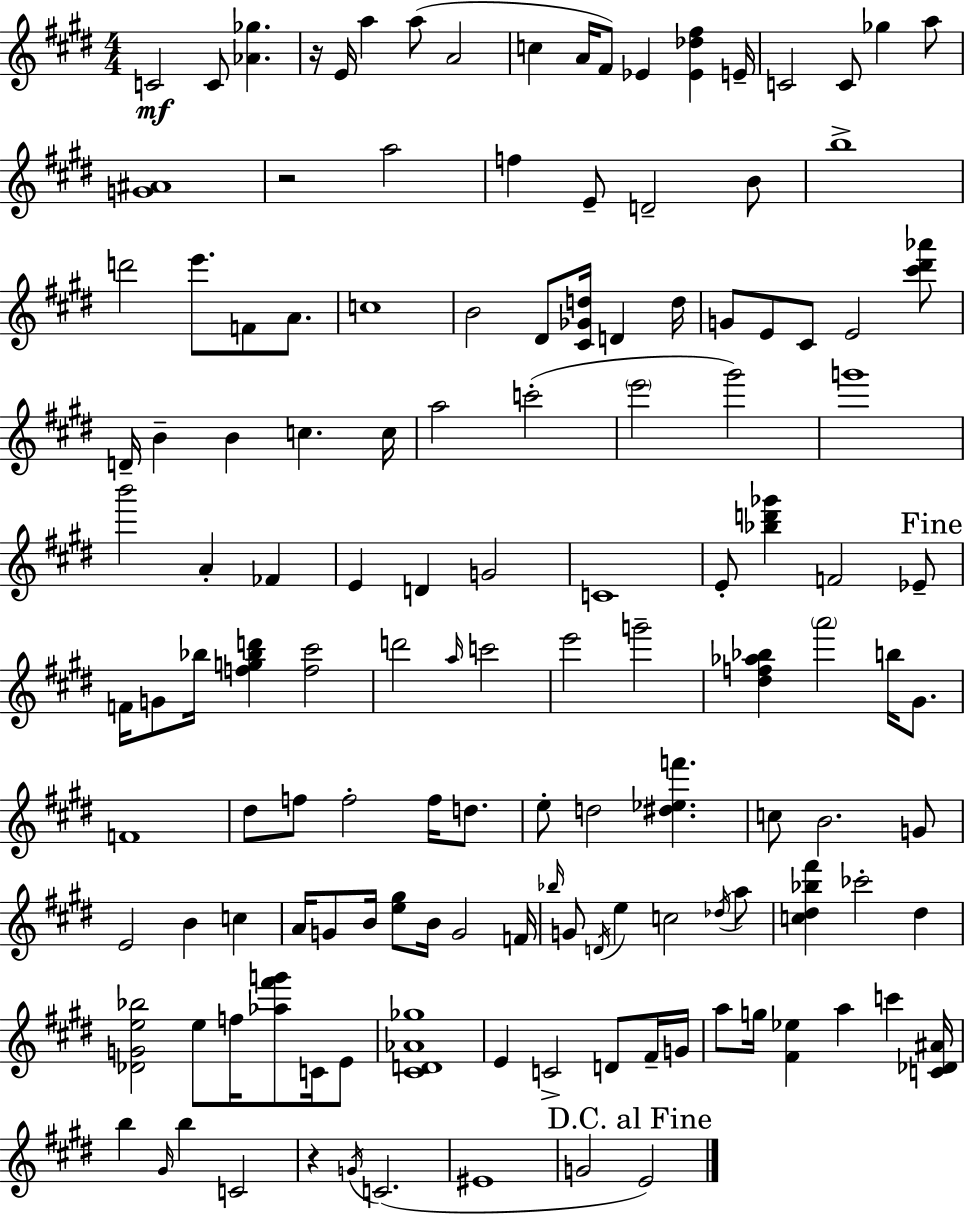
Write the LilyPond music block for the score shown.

{
  \clef treble
  \numericTimeSignature
  \time 4/4
  \key e \major
  c'2\mf c'8 <aes' ges''>4. | r16 e'16 a''4 a''8( a'2 | c''4 a'16 fis'8) ees'4 <ees' des'' fis''>4 e'16-- | c'2 c'8 ges''4 a''8 | \break <g' ais'>1 | r2 a''2 | f''4 e'8-- d'2-- b'8 | b''1-> | \break d'''2 e'''8. f'8 a'8. | c''1 | b'2 dis'8 <cis' ges' d''>16 d'4 d''16 | g'8 e'8 cis'8 e'2 <cis''' dis''' aes'''>8 | \break d'16-- b'4-- b'4 c''4. c''16 | a''2 c'''2-.( | \parenthesize e'''2 gis'''2) | g'''1 | \break b'''2 a'4-. fes'4 | e'4 d'4 g'2 | c'1 | e'8-. <bes'' d''' ges'''>4 f'2 ees'8-- | \break \once \override Score.RehearsalMark.break-visibility = #begin-of-line-invisible \once \override Score.RehearsalMark.self-alignment-X = #RIGHT \mark "Fine" f'16 g'8 bes''16 <f'' g'' bes'' d'''>4 <f'' cis'''>2 | d'''2 \grace { a''16 } c'''2 | e'''2 g'''2-- | <dis'' f'' aes'' bes''>4 \parenthesize a'''2 b''16 gis'8. | \break f'1 | dis''8 f''8 f''2-. f''16 d''8. | e''8-. d''2 <dis'' ees'' f'''>4. | c''8 b'2. g'8 | \break e'2 b'4 c''4 | a'16 g'8 b'16 <e'' gis''>8 b'16 g'2 f'16 | \grace { bes''16 } g'8 \acciaccatura { d'16 } e''4 c''2 \acciaccatura { des''16 } a''8 | <c'' dis'' bes'' fis'''>4 ces'''2-. dis''4 | \break <des' g' e'' bes''>2 e''8 f''16 <aes'' fis''' g'''>8 c'16 e'8 | <cis' d' aes' ges''>1 | e'4 c'2-> d'8 fis'16-- g'16 | a''8 g''16 <fis' ees''>4 a''4 c'''4 <c' des' ais'>16 | \break b''4 \grace { gis'16 } b''4 c'2 | r4 \acciaccatura { g'16 } c'2.( | eis'1 | g'2 e'2) | \break \once \override Score.RehearsalMark.break-visibility = #begin-of-line-invisible \once \override Score.RehearsalMark.self-alignment-X = #RIGHT \mark "D.C. al Fine" \bar "|."
}